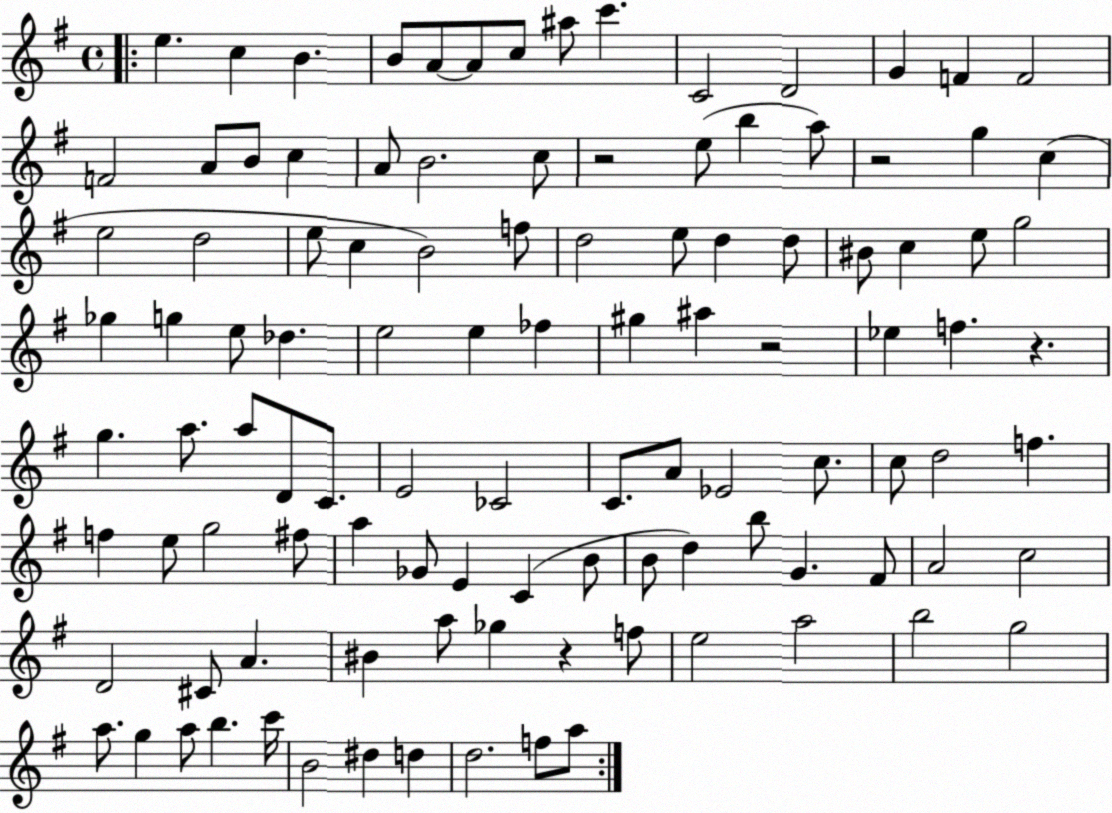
X:1
T:
M:C
L:1/8
K:G
|: e3 c2 B3 | B A- A c ^a c'3 | C4 D4 | G2 =F2 =F4 |
=F4 A B c2 | A B6 c | z4 (e b2 a) | z4 g2 (c2 |
e4 d4 | e c2 B4) =f | d4 e d2 d | ^B c2 e g4 |
_g2 =g2 e _d3 | e4 e2 _f2 | ^g2 ^a2 z4 | _e2 =f3 z3 |
g3 a3/2 a D C3/2 | E4 _C4 | C3/2 A _E4 c3/2 | c d4 =f3 |
=f2 e g4 ^f | a2 _G E2 (C2 B | B d2) b G3 F | A4 c4 |
D4 ^C A3 | ^B2 a _g2 z2 =f | e4 a4 | b4 g4 |
a3/2 g2 a b3 c'/2 | B4 ^d2 =d2 | d6 =f a :|